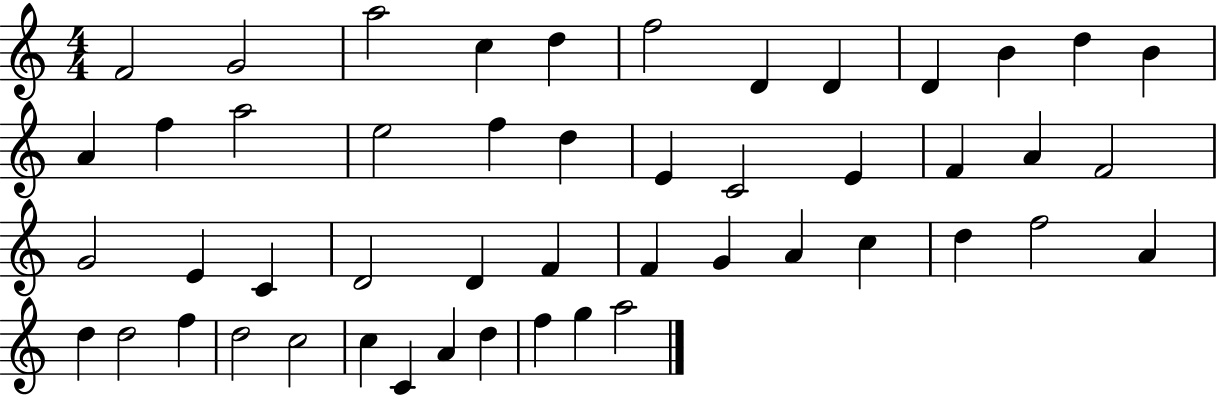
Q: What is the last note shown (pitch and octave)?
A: A5